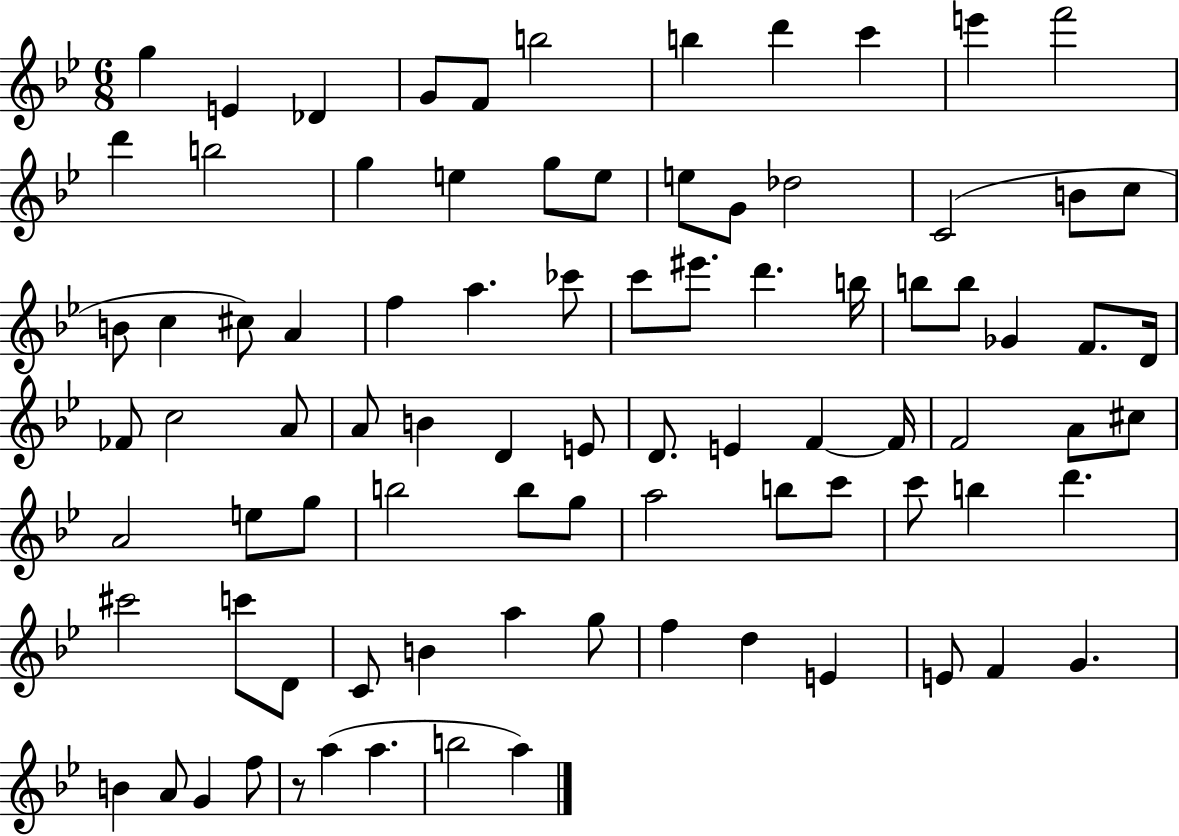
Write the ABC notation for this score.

X:1
T:
M:6/8
L:1/8
K:Bb
g2 =E2 _D2 | G F =b4 | =b2 d'2 c'2 | =e'2 f'4 |
d'2 =b4 | g2 =e2 g =e | =e G _d4 | (C4 =B c |
=B c2 ^c) A2 | f2 a3 _c' | c' ^e'3/2 d'3 =b/2 | =b =b _G2 F3/2 D/2 |
_F c4 A | A =B2 D2 =E | D3/2 =E2 F2- F/2 | F4 A ^c |
A4 =e g | =b4 =b g | a4 =b c' | c' =b2 d'3 |
^c'4 =c' D | C =B2 a2 g | f2 d2 =E2 | =E F2 G3 |
=B2 A G2 f | z (a2 a3 | =b4 a2) |]